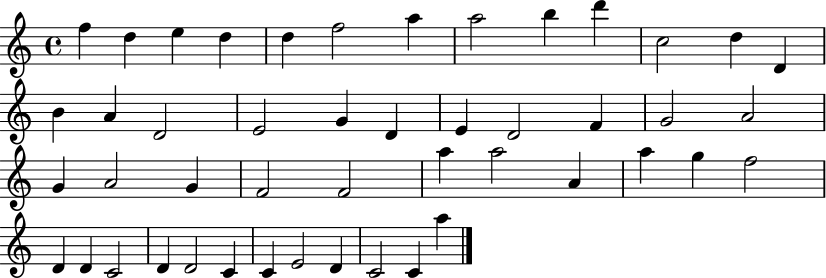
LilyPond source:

{
  \clef treble
  \time 4/4
  \defaultTimeSignature
  \key c \major
  f''4 d''4 e''4 d''4 | d''4 f''2 a''4 | a''2 b''4 d'''4 | c''2 d''4 d'4 | \break b'4 a'4 d'2 | e'2 g'4 d'4 | e'4 d'2 f'4 | g'2 a'2 | \break g'4 a'2 g'4 | f'2 f'2 | a''4 a''2 a'4 | a''4 g''4 f''2 | \break d'4 d'4 c'2 | d'4 d'2 c'4 | c'4 e'2 d'4 | c'2 c'4 a''4 | \break \bar "|."
}